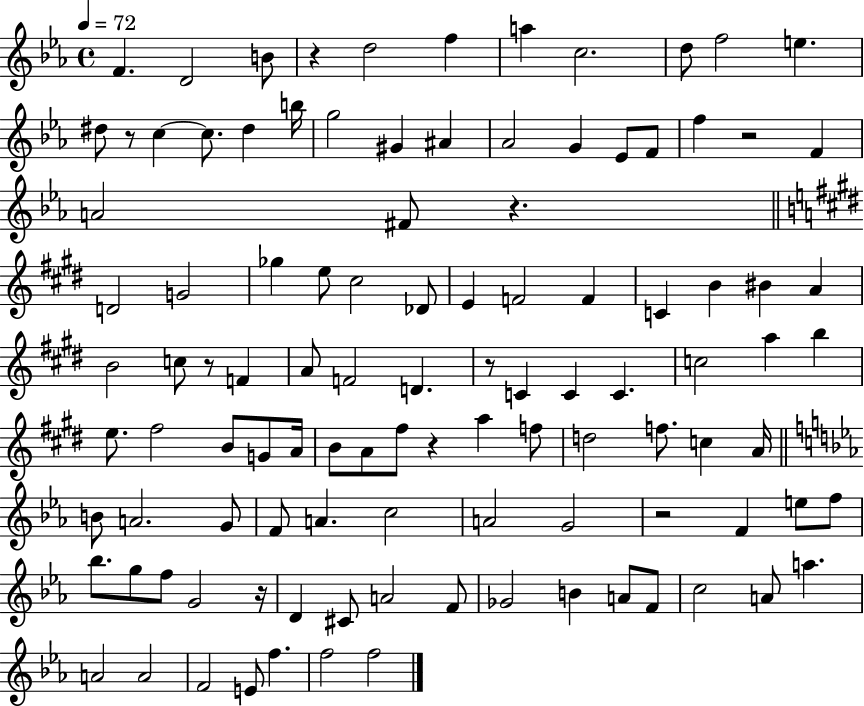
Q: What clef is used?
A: treble